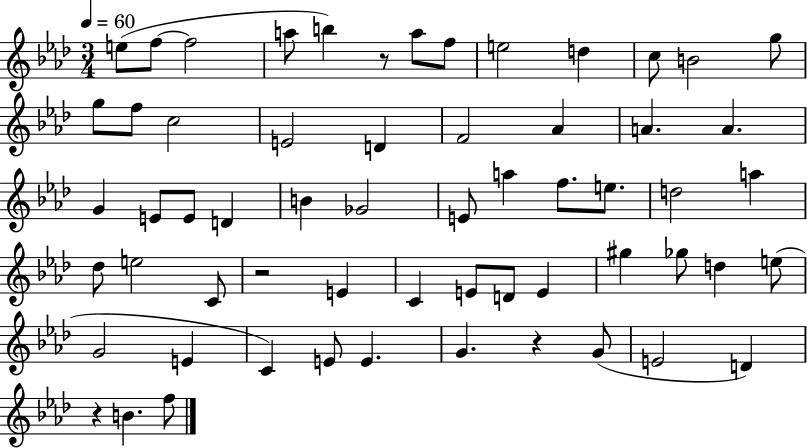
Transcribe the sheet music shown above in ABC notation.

X:1
T:
M:3/4
L:1/8
Q:1/4=60
K:Ab
(=e f- f4 | =a =b2) z =a f | =e4 =d2 | c =B4 g |
g f c4 | =E4 =D2 | F4 A2 | =A3 =A3 |
G2 =E =E =D2 | =B2 _G4 | =E =a2 f3/2 =e3/2 | =d4 =a2 |
d =e4 C | z4 =E2 | C2 =E =D =E2 | ^g2 _g =d2 (=e |
G4 =E2 | C2) =E =E3 | G3 z2 (G | =E4 =D2) |
z2 =B3 f |]